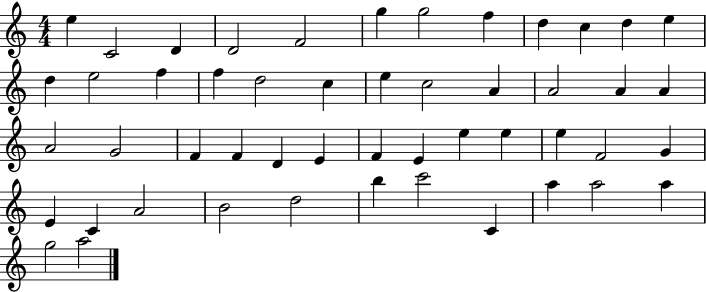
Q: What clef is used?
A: treble